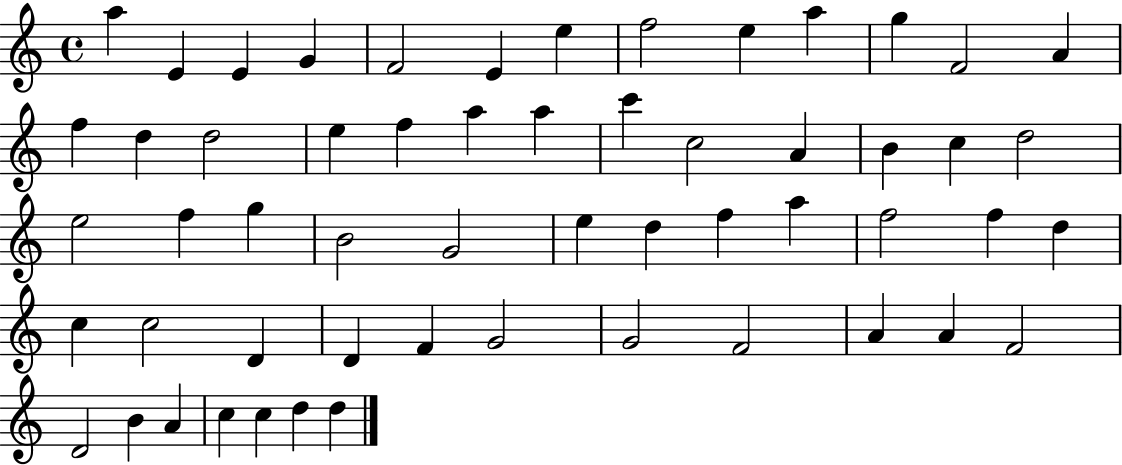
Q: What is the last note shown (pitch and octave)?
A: D5